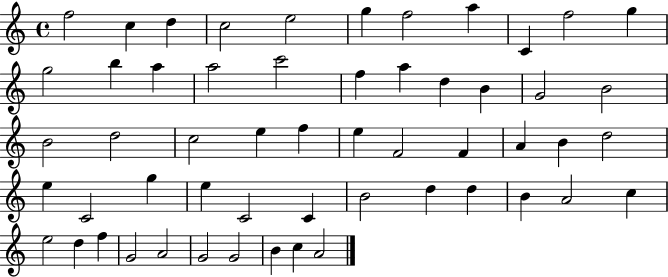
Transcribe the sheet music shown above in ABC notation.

X:1
T:
M:C
L:1/8
K:C
f4 c2 d2 | c4 e4 | g2 f4 a2 | C2 f4 g2 |
g4 b2 a2 | a4 c'4 | f2 a2 d2 B2 | G4 B4 |
B4 d4 | c4 e2 f2 | e2 F4 F2 | A2 B2 d4 |
e2 C4 g2 | e2 C4 C2 | B4 d2 d2 | B2 A4 c2 |
e4 d2 f2 | G4 A4 | G4 G4 | B2 c2 A4 |]